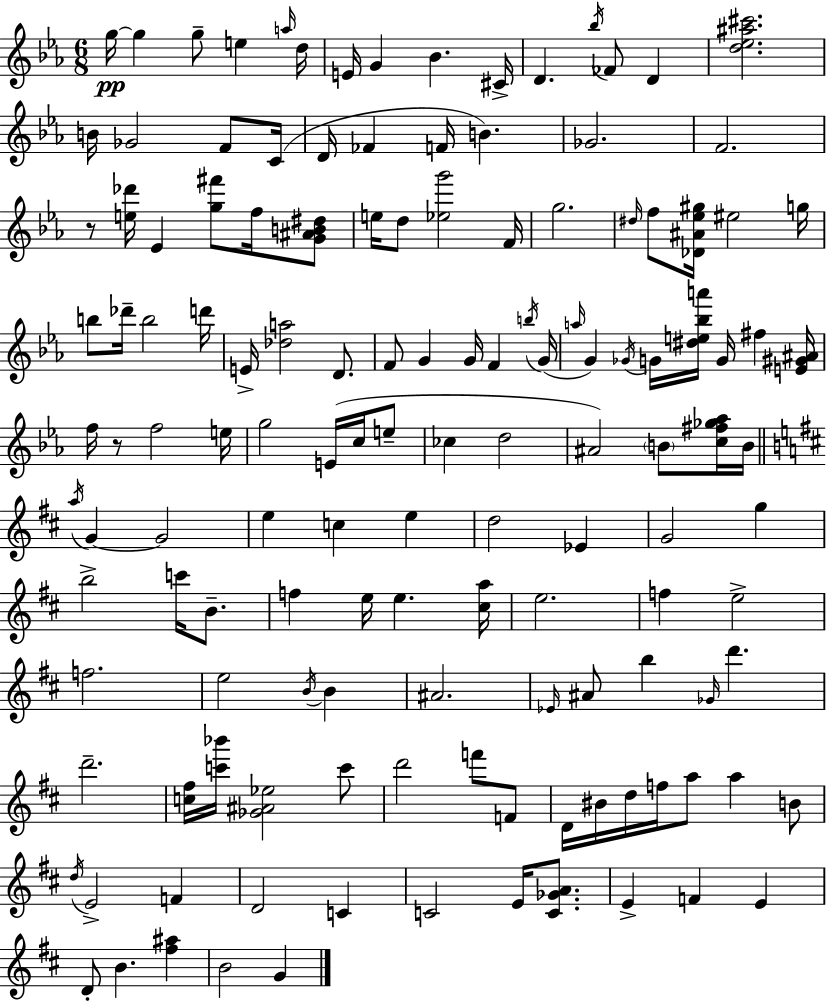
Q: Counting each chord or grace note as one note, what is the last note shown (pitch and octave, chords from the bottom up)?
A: G4